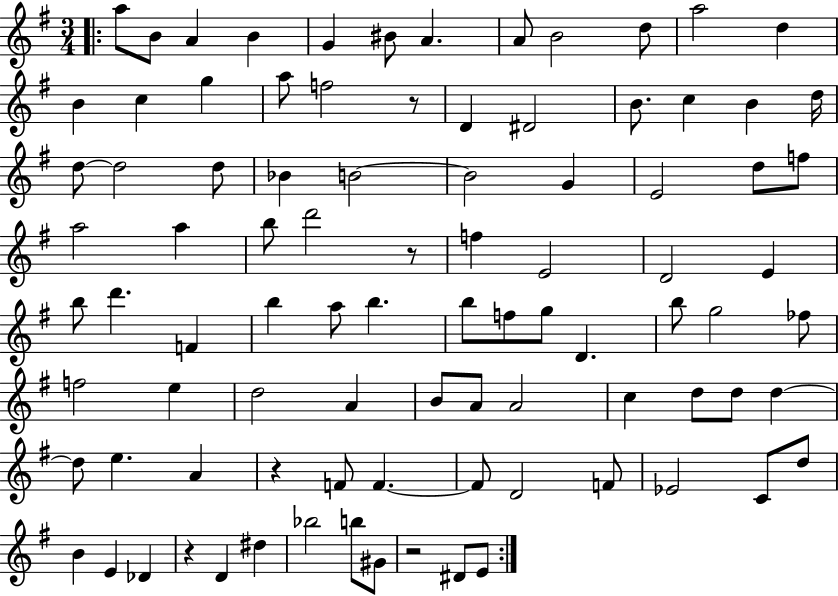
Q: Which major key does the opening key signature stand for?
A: G major